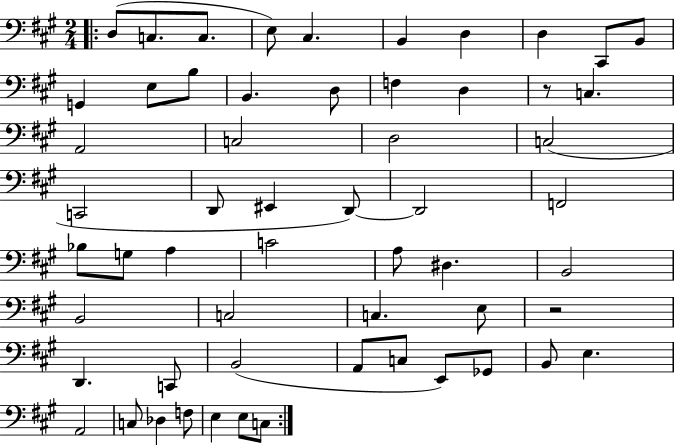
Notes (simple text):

D3/e C3/e. C3/e. E3/e C#3/q. B2/q D3/q D3/q C#2/e B2/e G2/q E3/e B3/e B2/q. D3/e F3/q D3/q R/e C3/q. A2/h C3/h D3/h C3/h C2/h D2/e E#2/q D2/e D2/h F2/h Bb3/e G3/e A3/q C4/h A3/e D#3/q. B2/h B2/h C3/h C3/q. E3/e R/h D2/q. C2/e B2/h A2/e C3/e E2/e Gb2/e B2/e E3/q. A2/h C3/e Db3/q F3/e E3/q E3/e C3/e